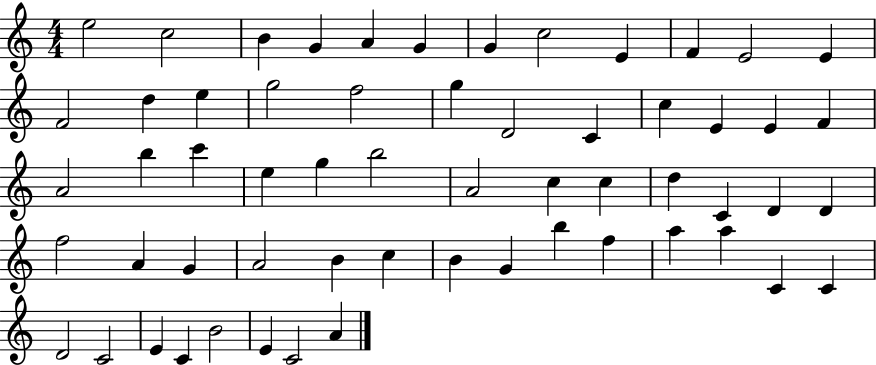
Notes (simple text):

E5/h C5/h B4/q G4/q A4/q G4/q G4/q C5/h E4/q F4/q E4/h E4/q F4/h D5/q E5/q G5/h F5/h G5/q D4/h C4/q C5/q E4/q E4/q F4/q A4/h B5/q C6/q E5/q G5/q B5/h A4/h C5/q C5/q D5/q C4/q D4/q D4/q F5/h A4/q G4/q A4/h B4/q C5/q B4/q G4/q B5/q F5/q A5/q A5/q C4/q C4/q D4/h C4/h E4/q C4/q B4/h E4/q C4/h A4/q